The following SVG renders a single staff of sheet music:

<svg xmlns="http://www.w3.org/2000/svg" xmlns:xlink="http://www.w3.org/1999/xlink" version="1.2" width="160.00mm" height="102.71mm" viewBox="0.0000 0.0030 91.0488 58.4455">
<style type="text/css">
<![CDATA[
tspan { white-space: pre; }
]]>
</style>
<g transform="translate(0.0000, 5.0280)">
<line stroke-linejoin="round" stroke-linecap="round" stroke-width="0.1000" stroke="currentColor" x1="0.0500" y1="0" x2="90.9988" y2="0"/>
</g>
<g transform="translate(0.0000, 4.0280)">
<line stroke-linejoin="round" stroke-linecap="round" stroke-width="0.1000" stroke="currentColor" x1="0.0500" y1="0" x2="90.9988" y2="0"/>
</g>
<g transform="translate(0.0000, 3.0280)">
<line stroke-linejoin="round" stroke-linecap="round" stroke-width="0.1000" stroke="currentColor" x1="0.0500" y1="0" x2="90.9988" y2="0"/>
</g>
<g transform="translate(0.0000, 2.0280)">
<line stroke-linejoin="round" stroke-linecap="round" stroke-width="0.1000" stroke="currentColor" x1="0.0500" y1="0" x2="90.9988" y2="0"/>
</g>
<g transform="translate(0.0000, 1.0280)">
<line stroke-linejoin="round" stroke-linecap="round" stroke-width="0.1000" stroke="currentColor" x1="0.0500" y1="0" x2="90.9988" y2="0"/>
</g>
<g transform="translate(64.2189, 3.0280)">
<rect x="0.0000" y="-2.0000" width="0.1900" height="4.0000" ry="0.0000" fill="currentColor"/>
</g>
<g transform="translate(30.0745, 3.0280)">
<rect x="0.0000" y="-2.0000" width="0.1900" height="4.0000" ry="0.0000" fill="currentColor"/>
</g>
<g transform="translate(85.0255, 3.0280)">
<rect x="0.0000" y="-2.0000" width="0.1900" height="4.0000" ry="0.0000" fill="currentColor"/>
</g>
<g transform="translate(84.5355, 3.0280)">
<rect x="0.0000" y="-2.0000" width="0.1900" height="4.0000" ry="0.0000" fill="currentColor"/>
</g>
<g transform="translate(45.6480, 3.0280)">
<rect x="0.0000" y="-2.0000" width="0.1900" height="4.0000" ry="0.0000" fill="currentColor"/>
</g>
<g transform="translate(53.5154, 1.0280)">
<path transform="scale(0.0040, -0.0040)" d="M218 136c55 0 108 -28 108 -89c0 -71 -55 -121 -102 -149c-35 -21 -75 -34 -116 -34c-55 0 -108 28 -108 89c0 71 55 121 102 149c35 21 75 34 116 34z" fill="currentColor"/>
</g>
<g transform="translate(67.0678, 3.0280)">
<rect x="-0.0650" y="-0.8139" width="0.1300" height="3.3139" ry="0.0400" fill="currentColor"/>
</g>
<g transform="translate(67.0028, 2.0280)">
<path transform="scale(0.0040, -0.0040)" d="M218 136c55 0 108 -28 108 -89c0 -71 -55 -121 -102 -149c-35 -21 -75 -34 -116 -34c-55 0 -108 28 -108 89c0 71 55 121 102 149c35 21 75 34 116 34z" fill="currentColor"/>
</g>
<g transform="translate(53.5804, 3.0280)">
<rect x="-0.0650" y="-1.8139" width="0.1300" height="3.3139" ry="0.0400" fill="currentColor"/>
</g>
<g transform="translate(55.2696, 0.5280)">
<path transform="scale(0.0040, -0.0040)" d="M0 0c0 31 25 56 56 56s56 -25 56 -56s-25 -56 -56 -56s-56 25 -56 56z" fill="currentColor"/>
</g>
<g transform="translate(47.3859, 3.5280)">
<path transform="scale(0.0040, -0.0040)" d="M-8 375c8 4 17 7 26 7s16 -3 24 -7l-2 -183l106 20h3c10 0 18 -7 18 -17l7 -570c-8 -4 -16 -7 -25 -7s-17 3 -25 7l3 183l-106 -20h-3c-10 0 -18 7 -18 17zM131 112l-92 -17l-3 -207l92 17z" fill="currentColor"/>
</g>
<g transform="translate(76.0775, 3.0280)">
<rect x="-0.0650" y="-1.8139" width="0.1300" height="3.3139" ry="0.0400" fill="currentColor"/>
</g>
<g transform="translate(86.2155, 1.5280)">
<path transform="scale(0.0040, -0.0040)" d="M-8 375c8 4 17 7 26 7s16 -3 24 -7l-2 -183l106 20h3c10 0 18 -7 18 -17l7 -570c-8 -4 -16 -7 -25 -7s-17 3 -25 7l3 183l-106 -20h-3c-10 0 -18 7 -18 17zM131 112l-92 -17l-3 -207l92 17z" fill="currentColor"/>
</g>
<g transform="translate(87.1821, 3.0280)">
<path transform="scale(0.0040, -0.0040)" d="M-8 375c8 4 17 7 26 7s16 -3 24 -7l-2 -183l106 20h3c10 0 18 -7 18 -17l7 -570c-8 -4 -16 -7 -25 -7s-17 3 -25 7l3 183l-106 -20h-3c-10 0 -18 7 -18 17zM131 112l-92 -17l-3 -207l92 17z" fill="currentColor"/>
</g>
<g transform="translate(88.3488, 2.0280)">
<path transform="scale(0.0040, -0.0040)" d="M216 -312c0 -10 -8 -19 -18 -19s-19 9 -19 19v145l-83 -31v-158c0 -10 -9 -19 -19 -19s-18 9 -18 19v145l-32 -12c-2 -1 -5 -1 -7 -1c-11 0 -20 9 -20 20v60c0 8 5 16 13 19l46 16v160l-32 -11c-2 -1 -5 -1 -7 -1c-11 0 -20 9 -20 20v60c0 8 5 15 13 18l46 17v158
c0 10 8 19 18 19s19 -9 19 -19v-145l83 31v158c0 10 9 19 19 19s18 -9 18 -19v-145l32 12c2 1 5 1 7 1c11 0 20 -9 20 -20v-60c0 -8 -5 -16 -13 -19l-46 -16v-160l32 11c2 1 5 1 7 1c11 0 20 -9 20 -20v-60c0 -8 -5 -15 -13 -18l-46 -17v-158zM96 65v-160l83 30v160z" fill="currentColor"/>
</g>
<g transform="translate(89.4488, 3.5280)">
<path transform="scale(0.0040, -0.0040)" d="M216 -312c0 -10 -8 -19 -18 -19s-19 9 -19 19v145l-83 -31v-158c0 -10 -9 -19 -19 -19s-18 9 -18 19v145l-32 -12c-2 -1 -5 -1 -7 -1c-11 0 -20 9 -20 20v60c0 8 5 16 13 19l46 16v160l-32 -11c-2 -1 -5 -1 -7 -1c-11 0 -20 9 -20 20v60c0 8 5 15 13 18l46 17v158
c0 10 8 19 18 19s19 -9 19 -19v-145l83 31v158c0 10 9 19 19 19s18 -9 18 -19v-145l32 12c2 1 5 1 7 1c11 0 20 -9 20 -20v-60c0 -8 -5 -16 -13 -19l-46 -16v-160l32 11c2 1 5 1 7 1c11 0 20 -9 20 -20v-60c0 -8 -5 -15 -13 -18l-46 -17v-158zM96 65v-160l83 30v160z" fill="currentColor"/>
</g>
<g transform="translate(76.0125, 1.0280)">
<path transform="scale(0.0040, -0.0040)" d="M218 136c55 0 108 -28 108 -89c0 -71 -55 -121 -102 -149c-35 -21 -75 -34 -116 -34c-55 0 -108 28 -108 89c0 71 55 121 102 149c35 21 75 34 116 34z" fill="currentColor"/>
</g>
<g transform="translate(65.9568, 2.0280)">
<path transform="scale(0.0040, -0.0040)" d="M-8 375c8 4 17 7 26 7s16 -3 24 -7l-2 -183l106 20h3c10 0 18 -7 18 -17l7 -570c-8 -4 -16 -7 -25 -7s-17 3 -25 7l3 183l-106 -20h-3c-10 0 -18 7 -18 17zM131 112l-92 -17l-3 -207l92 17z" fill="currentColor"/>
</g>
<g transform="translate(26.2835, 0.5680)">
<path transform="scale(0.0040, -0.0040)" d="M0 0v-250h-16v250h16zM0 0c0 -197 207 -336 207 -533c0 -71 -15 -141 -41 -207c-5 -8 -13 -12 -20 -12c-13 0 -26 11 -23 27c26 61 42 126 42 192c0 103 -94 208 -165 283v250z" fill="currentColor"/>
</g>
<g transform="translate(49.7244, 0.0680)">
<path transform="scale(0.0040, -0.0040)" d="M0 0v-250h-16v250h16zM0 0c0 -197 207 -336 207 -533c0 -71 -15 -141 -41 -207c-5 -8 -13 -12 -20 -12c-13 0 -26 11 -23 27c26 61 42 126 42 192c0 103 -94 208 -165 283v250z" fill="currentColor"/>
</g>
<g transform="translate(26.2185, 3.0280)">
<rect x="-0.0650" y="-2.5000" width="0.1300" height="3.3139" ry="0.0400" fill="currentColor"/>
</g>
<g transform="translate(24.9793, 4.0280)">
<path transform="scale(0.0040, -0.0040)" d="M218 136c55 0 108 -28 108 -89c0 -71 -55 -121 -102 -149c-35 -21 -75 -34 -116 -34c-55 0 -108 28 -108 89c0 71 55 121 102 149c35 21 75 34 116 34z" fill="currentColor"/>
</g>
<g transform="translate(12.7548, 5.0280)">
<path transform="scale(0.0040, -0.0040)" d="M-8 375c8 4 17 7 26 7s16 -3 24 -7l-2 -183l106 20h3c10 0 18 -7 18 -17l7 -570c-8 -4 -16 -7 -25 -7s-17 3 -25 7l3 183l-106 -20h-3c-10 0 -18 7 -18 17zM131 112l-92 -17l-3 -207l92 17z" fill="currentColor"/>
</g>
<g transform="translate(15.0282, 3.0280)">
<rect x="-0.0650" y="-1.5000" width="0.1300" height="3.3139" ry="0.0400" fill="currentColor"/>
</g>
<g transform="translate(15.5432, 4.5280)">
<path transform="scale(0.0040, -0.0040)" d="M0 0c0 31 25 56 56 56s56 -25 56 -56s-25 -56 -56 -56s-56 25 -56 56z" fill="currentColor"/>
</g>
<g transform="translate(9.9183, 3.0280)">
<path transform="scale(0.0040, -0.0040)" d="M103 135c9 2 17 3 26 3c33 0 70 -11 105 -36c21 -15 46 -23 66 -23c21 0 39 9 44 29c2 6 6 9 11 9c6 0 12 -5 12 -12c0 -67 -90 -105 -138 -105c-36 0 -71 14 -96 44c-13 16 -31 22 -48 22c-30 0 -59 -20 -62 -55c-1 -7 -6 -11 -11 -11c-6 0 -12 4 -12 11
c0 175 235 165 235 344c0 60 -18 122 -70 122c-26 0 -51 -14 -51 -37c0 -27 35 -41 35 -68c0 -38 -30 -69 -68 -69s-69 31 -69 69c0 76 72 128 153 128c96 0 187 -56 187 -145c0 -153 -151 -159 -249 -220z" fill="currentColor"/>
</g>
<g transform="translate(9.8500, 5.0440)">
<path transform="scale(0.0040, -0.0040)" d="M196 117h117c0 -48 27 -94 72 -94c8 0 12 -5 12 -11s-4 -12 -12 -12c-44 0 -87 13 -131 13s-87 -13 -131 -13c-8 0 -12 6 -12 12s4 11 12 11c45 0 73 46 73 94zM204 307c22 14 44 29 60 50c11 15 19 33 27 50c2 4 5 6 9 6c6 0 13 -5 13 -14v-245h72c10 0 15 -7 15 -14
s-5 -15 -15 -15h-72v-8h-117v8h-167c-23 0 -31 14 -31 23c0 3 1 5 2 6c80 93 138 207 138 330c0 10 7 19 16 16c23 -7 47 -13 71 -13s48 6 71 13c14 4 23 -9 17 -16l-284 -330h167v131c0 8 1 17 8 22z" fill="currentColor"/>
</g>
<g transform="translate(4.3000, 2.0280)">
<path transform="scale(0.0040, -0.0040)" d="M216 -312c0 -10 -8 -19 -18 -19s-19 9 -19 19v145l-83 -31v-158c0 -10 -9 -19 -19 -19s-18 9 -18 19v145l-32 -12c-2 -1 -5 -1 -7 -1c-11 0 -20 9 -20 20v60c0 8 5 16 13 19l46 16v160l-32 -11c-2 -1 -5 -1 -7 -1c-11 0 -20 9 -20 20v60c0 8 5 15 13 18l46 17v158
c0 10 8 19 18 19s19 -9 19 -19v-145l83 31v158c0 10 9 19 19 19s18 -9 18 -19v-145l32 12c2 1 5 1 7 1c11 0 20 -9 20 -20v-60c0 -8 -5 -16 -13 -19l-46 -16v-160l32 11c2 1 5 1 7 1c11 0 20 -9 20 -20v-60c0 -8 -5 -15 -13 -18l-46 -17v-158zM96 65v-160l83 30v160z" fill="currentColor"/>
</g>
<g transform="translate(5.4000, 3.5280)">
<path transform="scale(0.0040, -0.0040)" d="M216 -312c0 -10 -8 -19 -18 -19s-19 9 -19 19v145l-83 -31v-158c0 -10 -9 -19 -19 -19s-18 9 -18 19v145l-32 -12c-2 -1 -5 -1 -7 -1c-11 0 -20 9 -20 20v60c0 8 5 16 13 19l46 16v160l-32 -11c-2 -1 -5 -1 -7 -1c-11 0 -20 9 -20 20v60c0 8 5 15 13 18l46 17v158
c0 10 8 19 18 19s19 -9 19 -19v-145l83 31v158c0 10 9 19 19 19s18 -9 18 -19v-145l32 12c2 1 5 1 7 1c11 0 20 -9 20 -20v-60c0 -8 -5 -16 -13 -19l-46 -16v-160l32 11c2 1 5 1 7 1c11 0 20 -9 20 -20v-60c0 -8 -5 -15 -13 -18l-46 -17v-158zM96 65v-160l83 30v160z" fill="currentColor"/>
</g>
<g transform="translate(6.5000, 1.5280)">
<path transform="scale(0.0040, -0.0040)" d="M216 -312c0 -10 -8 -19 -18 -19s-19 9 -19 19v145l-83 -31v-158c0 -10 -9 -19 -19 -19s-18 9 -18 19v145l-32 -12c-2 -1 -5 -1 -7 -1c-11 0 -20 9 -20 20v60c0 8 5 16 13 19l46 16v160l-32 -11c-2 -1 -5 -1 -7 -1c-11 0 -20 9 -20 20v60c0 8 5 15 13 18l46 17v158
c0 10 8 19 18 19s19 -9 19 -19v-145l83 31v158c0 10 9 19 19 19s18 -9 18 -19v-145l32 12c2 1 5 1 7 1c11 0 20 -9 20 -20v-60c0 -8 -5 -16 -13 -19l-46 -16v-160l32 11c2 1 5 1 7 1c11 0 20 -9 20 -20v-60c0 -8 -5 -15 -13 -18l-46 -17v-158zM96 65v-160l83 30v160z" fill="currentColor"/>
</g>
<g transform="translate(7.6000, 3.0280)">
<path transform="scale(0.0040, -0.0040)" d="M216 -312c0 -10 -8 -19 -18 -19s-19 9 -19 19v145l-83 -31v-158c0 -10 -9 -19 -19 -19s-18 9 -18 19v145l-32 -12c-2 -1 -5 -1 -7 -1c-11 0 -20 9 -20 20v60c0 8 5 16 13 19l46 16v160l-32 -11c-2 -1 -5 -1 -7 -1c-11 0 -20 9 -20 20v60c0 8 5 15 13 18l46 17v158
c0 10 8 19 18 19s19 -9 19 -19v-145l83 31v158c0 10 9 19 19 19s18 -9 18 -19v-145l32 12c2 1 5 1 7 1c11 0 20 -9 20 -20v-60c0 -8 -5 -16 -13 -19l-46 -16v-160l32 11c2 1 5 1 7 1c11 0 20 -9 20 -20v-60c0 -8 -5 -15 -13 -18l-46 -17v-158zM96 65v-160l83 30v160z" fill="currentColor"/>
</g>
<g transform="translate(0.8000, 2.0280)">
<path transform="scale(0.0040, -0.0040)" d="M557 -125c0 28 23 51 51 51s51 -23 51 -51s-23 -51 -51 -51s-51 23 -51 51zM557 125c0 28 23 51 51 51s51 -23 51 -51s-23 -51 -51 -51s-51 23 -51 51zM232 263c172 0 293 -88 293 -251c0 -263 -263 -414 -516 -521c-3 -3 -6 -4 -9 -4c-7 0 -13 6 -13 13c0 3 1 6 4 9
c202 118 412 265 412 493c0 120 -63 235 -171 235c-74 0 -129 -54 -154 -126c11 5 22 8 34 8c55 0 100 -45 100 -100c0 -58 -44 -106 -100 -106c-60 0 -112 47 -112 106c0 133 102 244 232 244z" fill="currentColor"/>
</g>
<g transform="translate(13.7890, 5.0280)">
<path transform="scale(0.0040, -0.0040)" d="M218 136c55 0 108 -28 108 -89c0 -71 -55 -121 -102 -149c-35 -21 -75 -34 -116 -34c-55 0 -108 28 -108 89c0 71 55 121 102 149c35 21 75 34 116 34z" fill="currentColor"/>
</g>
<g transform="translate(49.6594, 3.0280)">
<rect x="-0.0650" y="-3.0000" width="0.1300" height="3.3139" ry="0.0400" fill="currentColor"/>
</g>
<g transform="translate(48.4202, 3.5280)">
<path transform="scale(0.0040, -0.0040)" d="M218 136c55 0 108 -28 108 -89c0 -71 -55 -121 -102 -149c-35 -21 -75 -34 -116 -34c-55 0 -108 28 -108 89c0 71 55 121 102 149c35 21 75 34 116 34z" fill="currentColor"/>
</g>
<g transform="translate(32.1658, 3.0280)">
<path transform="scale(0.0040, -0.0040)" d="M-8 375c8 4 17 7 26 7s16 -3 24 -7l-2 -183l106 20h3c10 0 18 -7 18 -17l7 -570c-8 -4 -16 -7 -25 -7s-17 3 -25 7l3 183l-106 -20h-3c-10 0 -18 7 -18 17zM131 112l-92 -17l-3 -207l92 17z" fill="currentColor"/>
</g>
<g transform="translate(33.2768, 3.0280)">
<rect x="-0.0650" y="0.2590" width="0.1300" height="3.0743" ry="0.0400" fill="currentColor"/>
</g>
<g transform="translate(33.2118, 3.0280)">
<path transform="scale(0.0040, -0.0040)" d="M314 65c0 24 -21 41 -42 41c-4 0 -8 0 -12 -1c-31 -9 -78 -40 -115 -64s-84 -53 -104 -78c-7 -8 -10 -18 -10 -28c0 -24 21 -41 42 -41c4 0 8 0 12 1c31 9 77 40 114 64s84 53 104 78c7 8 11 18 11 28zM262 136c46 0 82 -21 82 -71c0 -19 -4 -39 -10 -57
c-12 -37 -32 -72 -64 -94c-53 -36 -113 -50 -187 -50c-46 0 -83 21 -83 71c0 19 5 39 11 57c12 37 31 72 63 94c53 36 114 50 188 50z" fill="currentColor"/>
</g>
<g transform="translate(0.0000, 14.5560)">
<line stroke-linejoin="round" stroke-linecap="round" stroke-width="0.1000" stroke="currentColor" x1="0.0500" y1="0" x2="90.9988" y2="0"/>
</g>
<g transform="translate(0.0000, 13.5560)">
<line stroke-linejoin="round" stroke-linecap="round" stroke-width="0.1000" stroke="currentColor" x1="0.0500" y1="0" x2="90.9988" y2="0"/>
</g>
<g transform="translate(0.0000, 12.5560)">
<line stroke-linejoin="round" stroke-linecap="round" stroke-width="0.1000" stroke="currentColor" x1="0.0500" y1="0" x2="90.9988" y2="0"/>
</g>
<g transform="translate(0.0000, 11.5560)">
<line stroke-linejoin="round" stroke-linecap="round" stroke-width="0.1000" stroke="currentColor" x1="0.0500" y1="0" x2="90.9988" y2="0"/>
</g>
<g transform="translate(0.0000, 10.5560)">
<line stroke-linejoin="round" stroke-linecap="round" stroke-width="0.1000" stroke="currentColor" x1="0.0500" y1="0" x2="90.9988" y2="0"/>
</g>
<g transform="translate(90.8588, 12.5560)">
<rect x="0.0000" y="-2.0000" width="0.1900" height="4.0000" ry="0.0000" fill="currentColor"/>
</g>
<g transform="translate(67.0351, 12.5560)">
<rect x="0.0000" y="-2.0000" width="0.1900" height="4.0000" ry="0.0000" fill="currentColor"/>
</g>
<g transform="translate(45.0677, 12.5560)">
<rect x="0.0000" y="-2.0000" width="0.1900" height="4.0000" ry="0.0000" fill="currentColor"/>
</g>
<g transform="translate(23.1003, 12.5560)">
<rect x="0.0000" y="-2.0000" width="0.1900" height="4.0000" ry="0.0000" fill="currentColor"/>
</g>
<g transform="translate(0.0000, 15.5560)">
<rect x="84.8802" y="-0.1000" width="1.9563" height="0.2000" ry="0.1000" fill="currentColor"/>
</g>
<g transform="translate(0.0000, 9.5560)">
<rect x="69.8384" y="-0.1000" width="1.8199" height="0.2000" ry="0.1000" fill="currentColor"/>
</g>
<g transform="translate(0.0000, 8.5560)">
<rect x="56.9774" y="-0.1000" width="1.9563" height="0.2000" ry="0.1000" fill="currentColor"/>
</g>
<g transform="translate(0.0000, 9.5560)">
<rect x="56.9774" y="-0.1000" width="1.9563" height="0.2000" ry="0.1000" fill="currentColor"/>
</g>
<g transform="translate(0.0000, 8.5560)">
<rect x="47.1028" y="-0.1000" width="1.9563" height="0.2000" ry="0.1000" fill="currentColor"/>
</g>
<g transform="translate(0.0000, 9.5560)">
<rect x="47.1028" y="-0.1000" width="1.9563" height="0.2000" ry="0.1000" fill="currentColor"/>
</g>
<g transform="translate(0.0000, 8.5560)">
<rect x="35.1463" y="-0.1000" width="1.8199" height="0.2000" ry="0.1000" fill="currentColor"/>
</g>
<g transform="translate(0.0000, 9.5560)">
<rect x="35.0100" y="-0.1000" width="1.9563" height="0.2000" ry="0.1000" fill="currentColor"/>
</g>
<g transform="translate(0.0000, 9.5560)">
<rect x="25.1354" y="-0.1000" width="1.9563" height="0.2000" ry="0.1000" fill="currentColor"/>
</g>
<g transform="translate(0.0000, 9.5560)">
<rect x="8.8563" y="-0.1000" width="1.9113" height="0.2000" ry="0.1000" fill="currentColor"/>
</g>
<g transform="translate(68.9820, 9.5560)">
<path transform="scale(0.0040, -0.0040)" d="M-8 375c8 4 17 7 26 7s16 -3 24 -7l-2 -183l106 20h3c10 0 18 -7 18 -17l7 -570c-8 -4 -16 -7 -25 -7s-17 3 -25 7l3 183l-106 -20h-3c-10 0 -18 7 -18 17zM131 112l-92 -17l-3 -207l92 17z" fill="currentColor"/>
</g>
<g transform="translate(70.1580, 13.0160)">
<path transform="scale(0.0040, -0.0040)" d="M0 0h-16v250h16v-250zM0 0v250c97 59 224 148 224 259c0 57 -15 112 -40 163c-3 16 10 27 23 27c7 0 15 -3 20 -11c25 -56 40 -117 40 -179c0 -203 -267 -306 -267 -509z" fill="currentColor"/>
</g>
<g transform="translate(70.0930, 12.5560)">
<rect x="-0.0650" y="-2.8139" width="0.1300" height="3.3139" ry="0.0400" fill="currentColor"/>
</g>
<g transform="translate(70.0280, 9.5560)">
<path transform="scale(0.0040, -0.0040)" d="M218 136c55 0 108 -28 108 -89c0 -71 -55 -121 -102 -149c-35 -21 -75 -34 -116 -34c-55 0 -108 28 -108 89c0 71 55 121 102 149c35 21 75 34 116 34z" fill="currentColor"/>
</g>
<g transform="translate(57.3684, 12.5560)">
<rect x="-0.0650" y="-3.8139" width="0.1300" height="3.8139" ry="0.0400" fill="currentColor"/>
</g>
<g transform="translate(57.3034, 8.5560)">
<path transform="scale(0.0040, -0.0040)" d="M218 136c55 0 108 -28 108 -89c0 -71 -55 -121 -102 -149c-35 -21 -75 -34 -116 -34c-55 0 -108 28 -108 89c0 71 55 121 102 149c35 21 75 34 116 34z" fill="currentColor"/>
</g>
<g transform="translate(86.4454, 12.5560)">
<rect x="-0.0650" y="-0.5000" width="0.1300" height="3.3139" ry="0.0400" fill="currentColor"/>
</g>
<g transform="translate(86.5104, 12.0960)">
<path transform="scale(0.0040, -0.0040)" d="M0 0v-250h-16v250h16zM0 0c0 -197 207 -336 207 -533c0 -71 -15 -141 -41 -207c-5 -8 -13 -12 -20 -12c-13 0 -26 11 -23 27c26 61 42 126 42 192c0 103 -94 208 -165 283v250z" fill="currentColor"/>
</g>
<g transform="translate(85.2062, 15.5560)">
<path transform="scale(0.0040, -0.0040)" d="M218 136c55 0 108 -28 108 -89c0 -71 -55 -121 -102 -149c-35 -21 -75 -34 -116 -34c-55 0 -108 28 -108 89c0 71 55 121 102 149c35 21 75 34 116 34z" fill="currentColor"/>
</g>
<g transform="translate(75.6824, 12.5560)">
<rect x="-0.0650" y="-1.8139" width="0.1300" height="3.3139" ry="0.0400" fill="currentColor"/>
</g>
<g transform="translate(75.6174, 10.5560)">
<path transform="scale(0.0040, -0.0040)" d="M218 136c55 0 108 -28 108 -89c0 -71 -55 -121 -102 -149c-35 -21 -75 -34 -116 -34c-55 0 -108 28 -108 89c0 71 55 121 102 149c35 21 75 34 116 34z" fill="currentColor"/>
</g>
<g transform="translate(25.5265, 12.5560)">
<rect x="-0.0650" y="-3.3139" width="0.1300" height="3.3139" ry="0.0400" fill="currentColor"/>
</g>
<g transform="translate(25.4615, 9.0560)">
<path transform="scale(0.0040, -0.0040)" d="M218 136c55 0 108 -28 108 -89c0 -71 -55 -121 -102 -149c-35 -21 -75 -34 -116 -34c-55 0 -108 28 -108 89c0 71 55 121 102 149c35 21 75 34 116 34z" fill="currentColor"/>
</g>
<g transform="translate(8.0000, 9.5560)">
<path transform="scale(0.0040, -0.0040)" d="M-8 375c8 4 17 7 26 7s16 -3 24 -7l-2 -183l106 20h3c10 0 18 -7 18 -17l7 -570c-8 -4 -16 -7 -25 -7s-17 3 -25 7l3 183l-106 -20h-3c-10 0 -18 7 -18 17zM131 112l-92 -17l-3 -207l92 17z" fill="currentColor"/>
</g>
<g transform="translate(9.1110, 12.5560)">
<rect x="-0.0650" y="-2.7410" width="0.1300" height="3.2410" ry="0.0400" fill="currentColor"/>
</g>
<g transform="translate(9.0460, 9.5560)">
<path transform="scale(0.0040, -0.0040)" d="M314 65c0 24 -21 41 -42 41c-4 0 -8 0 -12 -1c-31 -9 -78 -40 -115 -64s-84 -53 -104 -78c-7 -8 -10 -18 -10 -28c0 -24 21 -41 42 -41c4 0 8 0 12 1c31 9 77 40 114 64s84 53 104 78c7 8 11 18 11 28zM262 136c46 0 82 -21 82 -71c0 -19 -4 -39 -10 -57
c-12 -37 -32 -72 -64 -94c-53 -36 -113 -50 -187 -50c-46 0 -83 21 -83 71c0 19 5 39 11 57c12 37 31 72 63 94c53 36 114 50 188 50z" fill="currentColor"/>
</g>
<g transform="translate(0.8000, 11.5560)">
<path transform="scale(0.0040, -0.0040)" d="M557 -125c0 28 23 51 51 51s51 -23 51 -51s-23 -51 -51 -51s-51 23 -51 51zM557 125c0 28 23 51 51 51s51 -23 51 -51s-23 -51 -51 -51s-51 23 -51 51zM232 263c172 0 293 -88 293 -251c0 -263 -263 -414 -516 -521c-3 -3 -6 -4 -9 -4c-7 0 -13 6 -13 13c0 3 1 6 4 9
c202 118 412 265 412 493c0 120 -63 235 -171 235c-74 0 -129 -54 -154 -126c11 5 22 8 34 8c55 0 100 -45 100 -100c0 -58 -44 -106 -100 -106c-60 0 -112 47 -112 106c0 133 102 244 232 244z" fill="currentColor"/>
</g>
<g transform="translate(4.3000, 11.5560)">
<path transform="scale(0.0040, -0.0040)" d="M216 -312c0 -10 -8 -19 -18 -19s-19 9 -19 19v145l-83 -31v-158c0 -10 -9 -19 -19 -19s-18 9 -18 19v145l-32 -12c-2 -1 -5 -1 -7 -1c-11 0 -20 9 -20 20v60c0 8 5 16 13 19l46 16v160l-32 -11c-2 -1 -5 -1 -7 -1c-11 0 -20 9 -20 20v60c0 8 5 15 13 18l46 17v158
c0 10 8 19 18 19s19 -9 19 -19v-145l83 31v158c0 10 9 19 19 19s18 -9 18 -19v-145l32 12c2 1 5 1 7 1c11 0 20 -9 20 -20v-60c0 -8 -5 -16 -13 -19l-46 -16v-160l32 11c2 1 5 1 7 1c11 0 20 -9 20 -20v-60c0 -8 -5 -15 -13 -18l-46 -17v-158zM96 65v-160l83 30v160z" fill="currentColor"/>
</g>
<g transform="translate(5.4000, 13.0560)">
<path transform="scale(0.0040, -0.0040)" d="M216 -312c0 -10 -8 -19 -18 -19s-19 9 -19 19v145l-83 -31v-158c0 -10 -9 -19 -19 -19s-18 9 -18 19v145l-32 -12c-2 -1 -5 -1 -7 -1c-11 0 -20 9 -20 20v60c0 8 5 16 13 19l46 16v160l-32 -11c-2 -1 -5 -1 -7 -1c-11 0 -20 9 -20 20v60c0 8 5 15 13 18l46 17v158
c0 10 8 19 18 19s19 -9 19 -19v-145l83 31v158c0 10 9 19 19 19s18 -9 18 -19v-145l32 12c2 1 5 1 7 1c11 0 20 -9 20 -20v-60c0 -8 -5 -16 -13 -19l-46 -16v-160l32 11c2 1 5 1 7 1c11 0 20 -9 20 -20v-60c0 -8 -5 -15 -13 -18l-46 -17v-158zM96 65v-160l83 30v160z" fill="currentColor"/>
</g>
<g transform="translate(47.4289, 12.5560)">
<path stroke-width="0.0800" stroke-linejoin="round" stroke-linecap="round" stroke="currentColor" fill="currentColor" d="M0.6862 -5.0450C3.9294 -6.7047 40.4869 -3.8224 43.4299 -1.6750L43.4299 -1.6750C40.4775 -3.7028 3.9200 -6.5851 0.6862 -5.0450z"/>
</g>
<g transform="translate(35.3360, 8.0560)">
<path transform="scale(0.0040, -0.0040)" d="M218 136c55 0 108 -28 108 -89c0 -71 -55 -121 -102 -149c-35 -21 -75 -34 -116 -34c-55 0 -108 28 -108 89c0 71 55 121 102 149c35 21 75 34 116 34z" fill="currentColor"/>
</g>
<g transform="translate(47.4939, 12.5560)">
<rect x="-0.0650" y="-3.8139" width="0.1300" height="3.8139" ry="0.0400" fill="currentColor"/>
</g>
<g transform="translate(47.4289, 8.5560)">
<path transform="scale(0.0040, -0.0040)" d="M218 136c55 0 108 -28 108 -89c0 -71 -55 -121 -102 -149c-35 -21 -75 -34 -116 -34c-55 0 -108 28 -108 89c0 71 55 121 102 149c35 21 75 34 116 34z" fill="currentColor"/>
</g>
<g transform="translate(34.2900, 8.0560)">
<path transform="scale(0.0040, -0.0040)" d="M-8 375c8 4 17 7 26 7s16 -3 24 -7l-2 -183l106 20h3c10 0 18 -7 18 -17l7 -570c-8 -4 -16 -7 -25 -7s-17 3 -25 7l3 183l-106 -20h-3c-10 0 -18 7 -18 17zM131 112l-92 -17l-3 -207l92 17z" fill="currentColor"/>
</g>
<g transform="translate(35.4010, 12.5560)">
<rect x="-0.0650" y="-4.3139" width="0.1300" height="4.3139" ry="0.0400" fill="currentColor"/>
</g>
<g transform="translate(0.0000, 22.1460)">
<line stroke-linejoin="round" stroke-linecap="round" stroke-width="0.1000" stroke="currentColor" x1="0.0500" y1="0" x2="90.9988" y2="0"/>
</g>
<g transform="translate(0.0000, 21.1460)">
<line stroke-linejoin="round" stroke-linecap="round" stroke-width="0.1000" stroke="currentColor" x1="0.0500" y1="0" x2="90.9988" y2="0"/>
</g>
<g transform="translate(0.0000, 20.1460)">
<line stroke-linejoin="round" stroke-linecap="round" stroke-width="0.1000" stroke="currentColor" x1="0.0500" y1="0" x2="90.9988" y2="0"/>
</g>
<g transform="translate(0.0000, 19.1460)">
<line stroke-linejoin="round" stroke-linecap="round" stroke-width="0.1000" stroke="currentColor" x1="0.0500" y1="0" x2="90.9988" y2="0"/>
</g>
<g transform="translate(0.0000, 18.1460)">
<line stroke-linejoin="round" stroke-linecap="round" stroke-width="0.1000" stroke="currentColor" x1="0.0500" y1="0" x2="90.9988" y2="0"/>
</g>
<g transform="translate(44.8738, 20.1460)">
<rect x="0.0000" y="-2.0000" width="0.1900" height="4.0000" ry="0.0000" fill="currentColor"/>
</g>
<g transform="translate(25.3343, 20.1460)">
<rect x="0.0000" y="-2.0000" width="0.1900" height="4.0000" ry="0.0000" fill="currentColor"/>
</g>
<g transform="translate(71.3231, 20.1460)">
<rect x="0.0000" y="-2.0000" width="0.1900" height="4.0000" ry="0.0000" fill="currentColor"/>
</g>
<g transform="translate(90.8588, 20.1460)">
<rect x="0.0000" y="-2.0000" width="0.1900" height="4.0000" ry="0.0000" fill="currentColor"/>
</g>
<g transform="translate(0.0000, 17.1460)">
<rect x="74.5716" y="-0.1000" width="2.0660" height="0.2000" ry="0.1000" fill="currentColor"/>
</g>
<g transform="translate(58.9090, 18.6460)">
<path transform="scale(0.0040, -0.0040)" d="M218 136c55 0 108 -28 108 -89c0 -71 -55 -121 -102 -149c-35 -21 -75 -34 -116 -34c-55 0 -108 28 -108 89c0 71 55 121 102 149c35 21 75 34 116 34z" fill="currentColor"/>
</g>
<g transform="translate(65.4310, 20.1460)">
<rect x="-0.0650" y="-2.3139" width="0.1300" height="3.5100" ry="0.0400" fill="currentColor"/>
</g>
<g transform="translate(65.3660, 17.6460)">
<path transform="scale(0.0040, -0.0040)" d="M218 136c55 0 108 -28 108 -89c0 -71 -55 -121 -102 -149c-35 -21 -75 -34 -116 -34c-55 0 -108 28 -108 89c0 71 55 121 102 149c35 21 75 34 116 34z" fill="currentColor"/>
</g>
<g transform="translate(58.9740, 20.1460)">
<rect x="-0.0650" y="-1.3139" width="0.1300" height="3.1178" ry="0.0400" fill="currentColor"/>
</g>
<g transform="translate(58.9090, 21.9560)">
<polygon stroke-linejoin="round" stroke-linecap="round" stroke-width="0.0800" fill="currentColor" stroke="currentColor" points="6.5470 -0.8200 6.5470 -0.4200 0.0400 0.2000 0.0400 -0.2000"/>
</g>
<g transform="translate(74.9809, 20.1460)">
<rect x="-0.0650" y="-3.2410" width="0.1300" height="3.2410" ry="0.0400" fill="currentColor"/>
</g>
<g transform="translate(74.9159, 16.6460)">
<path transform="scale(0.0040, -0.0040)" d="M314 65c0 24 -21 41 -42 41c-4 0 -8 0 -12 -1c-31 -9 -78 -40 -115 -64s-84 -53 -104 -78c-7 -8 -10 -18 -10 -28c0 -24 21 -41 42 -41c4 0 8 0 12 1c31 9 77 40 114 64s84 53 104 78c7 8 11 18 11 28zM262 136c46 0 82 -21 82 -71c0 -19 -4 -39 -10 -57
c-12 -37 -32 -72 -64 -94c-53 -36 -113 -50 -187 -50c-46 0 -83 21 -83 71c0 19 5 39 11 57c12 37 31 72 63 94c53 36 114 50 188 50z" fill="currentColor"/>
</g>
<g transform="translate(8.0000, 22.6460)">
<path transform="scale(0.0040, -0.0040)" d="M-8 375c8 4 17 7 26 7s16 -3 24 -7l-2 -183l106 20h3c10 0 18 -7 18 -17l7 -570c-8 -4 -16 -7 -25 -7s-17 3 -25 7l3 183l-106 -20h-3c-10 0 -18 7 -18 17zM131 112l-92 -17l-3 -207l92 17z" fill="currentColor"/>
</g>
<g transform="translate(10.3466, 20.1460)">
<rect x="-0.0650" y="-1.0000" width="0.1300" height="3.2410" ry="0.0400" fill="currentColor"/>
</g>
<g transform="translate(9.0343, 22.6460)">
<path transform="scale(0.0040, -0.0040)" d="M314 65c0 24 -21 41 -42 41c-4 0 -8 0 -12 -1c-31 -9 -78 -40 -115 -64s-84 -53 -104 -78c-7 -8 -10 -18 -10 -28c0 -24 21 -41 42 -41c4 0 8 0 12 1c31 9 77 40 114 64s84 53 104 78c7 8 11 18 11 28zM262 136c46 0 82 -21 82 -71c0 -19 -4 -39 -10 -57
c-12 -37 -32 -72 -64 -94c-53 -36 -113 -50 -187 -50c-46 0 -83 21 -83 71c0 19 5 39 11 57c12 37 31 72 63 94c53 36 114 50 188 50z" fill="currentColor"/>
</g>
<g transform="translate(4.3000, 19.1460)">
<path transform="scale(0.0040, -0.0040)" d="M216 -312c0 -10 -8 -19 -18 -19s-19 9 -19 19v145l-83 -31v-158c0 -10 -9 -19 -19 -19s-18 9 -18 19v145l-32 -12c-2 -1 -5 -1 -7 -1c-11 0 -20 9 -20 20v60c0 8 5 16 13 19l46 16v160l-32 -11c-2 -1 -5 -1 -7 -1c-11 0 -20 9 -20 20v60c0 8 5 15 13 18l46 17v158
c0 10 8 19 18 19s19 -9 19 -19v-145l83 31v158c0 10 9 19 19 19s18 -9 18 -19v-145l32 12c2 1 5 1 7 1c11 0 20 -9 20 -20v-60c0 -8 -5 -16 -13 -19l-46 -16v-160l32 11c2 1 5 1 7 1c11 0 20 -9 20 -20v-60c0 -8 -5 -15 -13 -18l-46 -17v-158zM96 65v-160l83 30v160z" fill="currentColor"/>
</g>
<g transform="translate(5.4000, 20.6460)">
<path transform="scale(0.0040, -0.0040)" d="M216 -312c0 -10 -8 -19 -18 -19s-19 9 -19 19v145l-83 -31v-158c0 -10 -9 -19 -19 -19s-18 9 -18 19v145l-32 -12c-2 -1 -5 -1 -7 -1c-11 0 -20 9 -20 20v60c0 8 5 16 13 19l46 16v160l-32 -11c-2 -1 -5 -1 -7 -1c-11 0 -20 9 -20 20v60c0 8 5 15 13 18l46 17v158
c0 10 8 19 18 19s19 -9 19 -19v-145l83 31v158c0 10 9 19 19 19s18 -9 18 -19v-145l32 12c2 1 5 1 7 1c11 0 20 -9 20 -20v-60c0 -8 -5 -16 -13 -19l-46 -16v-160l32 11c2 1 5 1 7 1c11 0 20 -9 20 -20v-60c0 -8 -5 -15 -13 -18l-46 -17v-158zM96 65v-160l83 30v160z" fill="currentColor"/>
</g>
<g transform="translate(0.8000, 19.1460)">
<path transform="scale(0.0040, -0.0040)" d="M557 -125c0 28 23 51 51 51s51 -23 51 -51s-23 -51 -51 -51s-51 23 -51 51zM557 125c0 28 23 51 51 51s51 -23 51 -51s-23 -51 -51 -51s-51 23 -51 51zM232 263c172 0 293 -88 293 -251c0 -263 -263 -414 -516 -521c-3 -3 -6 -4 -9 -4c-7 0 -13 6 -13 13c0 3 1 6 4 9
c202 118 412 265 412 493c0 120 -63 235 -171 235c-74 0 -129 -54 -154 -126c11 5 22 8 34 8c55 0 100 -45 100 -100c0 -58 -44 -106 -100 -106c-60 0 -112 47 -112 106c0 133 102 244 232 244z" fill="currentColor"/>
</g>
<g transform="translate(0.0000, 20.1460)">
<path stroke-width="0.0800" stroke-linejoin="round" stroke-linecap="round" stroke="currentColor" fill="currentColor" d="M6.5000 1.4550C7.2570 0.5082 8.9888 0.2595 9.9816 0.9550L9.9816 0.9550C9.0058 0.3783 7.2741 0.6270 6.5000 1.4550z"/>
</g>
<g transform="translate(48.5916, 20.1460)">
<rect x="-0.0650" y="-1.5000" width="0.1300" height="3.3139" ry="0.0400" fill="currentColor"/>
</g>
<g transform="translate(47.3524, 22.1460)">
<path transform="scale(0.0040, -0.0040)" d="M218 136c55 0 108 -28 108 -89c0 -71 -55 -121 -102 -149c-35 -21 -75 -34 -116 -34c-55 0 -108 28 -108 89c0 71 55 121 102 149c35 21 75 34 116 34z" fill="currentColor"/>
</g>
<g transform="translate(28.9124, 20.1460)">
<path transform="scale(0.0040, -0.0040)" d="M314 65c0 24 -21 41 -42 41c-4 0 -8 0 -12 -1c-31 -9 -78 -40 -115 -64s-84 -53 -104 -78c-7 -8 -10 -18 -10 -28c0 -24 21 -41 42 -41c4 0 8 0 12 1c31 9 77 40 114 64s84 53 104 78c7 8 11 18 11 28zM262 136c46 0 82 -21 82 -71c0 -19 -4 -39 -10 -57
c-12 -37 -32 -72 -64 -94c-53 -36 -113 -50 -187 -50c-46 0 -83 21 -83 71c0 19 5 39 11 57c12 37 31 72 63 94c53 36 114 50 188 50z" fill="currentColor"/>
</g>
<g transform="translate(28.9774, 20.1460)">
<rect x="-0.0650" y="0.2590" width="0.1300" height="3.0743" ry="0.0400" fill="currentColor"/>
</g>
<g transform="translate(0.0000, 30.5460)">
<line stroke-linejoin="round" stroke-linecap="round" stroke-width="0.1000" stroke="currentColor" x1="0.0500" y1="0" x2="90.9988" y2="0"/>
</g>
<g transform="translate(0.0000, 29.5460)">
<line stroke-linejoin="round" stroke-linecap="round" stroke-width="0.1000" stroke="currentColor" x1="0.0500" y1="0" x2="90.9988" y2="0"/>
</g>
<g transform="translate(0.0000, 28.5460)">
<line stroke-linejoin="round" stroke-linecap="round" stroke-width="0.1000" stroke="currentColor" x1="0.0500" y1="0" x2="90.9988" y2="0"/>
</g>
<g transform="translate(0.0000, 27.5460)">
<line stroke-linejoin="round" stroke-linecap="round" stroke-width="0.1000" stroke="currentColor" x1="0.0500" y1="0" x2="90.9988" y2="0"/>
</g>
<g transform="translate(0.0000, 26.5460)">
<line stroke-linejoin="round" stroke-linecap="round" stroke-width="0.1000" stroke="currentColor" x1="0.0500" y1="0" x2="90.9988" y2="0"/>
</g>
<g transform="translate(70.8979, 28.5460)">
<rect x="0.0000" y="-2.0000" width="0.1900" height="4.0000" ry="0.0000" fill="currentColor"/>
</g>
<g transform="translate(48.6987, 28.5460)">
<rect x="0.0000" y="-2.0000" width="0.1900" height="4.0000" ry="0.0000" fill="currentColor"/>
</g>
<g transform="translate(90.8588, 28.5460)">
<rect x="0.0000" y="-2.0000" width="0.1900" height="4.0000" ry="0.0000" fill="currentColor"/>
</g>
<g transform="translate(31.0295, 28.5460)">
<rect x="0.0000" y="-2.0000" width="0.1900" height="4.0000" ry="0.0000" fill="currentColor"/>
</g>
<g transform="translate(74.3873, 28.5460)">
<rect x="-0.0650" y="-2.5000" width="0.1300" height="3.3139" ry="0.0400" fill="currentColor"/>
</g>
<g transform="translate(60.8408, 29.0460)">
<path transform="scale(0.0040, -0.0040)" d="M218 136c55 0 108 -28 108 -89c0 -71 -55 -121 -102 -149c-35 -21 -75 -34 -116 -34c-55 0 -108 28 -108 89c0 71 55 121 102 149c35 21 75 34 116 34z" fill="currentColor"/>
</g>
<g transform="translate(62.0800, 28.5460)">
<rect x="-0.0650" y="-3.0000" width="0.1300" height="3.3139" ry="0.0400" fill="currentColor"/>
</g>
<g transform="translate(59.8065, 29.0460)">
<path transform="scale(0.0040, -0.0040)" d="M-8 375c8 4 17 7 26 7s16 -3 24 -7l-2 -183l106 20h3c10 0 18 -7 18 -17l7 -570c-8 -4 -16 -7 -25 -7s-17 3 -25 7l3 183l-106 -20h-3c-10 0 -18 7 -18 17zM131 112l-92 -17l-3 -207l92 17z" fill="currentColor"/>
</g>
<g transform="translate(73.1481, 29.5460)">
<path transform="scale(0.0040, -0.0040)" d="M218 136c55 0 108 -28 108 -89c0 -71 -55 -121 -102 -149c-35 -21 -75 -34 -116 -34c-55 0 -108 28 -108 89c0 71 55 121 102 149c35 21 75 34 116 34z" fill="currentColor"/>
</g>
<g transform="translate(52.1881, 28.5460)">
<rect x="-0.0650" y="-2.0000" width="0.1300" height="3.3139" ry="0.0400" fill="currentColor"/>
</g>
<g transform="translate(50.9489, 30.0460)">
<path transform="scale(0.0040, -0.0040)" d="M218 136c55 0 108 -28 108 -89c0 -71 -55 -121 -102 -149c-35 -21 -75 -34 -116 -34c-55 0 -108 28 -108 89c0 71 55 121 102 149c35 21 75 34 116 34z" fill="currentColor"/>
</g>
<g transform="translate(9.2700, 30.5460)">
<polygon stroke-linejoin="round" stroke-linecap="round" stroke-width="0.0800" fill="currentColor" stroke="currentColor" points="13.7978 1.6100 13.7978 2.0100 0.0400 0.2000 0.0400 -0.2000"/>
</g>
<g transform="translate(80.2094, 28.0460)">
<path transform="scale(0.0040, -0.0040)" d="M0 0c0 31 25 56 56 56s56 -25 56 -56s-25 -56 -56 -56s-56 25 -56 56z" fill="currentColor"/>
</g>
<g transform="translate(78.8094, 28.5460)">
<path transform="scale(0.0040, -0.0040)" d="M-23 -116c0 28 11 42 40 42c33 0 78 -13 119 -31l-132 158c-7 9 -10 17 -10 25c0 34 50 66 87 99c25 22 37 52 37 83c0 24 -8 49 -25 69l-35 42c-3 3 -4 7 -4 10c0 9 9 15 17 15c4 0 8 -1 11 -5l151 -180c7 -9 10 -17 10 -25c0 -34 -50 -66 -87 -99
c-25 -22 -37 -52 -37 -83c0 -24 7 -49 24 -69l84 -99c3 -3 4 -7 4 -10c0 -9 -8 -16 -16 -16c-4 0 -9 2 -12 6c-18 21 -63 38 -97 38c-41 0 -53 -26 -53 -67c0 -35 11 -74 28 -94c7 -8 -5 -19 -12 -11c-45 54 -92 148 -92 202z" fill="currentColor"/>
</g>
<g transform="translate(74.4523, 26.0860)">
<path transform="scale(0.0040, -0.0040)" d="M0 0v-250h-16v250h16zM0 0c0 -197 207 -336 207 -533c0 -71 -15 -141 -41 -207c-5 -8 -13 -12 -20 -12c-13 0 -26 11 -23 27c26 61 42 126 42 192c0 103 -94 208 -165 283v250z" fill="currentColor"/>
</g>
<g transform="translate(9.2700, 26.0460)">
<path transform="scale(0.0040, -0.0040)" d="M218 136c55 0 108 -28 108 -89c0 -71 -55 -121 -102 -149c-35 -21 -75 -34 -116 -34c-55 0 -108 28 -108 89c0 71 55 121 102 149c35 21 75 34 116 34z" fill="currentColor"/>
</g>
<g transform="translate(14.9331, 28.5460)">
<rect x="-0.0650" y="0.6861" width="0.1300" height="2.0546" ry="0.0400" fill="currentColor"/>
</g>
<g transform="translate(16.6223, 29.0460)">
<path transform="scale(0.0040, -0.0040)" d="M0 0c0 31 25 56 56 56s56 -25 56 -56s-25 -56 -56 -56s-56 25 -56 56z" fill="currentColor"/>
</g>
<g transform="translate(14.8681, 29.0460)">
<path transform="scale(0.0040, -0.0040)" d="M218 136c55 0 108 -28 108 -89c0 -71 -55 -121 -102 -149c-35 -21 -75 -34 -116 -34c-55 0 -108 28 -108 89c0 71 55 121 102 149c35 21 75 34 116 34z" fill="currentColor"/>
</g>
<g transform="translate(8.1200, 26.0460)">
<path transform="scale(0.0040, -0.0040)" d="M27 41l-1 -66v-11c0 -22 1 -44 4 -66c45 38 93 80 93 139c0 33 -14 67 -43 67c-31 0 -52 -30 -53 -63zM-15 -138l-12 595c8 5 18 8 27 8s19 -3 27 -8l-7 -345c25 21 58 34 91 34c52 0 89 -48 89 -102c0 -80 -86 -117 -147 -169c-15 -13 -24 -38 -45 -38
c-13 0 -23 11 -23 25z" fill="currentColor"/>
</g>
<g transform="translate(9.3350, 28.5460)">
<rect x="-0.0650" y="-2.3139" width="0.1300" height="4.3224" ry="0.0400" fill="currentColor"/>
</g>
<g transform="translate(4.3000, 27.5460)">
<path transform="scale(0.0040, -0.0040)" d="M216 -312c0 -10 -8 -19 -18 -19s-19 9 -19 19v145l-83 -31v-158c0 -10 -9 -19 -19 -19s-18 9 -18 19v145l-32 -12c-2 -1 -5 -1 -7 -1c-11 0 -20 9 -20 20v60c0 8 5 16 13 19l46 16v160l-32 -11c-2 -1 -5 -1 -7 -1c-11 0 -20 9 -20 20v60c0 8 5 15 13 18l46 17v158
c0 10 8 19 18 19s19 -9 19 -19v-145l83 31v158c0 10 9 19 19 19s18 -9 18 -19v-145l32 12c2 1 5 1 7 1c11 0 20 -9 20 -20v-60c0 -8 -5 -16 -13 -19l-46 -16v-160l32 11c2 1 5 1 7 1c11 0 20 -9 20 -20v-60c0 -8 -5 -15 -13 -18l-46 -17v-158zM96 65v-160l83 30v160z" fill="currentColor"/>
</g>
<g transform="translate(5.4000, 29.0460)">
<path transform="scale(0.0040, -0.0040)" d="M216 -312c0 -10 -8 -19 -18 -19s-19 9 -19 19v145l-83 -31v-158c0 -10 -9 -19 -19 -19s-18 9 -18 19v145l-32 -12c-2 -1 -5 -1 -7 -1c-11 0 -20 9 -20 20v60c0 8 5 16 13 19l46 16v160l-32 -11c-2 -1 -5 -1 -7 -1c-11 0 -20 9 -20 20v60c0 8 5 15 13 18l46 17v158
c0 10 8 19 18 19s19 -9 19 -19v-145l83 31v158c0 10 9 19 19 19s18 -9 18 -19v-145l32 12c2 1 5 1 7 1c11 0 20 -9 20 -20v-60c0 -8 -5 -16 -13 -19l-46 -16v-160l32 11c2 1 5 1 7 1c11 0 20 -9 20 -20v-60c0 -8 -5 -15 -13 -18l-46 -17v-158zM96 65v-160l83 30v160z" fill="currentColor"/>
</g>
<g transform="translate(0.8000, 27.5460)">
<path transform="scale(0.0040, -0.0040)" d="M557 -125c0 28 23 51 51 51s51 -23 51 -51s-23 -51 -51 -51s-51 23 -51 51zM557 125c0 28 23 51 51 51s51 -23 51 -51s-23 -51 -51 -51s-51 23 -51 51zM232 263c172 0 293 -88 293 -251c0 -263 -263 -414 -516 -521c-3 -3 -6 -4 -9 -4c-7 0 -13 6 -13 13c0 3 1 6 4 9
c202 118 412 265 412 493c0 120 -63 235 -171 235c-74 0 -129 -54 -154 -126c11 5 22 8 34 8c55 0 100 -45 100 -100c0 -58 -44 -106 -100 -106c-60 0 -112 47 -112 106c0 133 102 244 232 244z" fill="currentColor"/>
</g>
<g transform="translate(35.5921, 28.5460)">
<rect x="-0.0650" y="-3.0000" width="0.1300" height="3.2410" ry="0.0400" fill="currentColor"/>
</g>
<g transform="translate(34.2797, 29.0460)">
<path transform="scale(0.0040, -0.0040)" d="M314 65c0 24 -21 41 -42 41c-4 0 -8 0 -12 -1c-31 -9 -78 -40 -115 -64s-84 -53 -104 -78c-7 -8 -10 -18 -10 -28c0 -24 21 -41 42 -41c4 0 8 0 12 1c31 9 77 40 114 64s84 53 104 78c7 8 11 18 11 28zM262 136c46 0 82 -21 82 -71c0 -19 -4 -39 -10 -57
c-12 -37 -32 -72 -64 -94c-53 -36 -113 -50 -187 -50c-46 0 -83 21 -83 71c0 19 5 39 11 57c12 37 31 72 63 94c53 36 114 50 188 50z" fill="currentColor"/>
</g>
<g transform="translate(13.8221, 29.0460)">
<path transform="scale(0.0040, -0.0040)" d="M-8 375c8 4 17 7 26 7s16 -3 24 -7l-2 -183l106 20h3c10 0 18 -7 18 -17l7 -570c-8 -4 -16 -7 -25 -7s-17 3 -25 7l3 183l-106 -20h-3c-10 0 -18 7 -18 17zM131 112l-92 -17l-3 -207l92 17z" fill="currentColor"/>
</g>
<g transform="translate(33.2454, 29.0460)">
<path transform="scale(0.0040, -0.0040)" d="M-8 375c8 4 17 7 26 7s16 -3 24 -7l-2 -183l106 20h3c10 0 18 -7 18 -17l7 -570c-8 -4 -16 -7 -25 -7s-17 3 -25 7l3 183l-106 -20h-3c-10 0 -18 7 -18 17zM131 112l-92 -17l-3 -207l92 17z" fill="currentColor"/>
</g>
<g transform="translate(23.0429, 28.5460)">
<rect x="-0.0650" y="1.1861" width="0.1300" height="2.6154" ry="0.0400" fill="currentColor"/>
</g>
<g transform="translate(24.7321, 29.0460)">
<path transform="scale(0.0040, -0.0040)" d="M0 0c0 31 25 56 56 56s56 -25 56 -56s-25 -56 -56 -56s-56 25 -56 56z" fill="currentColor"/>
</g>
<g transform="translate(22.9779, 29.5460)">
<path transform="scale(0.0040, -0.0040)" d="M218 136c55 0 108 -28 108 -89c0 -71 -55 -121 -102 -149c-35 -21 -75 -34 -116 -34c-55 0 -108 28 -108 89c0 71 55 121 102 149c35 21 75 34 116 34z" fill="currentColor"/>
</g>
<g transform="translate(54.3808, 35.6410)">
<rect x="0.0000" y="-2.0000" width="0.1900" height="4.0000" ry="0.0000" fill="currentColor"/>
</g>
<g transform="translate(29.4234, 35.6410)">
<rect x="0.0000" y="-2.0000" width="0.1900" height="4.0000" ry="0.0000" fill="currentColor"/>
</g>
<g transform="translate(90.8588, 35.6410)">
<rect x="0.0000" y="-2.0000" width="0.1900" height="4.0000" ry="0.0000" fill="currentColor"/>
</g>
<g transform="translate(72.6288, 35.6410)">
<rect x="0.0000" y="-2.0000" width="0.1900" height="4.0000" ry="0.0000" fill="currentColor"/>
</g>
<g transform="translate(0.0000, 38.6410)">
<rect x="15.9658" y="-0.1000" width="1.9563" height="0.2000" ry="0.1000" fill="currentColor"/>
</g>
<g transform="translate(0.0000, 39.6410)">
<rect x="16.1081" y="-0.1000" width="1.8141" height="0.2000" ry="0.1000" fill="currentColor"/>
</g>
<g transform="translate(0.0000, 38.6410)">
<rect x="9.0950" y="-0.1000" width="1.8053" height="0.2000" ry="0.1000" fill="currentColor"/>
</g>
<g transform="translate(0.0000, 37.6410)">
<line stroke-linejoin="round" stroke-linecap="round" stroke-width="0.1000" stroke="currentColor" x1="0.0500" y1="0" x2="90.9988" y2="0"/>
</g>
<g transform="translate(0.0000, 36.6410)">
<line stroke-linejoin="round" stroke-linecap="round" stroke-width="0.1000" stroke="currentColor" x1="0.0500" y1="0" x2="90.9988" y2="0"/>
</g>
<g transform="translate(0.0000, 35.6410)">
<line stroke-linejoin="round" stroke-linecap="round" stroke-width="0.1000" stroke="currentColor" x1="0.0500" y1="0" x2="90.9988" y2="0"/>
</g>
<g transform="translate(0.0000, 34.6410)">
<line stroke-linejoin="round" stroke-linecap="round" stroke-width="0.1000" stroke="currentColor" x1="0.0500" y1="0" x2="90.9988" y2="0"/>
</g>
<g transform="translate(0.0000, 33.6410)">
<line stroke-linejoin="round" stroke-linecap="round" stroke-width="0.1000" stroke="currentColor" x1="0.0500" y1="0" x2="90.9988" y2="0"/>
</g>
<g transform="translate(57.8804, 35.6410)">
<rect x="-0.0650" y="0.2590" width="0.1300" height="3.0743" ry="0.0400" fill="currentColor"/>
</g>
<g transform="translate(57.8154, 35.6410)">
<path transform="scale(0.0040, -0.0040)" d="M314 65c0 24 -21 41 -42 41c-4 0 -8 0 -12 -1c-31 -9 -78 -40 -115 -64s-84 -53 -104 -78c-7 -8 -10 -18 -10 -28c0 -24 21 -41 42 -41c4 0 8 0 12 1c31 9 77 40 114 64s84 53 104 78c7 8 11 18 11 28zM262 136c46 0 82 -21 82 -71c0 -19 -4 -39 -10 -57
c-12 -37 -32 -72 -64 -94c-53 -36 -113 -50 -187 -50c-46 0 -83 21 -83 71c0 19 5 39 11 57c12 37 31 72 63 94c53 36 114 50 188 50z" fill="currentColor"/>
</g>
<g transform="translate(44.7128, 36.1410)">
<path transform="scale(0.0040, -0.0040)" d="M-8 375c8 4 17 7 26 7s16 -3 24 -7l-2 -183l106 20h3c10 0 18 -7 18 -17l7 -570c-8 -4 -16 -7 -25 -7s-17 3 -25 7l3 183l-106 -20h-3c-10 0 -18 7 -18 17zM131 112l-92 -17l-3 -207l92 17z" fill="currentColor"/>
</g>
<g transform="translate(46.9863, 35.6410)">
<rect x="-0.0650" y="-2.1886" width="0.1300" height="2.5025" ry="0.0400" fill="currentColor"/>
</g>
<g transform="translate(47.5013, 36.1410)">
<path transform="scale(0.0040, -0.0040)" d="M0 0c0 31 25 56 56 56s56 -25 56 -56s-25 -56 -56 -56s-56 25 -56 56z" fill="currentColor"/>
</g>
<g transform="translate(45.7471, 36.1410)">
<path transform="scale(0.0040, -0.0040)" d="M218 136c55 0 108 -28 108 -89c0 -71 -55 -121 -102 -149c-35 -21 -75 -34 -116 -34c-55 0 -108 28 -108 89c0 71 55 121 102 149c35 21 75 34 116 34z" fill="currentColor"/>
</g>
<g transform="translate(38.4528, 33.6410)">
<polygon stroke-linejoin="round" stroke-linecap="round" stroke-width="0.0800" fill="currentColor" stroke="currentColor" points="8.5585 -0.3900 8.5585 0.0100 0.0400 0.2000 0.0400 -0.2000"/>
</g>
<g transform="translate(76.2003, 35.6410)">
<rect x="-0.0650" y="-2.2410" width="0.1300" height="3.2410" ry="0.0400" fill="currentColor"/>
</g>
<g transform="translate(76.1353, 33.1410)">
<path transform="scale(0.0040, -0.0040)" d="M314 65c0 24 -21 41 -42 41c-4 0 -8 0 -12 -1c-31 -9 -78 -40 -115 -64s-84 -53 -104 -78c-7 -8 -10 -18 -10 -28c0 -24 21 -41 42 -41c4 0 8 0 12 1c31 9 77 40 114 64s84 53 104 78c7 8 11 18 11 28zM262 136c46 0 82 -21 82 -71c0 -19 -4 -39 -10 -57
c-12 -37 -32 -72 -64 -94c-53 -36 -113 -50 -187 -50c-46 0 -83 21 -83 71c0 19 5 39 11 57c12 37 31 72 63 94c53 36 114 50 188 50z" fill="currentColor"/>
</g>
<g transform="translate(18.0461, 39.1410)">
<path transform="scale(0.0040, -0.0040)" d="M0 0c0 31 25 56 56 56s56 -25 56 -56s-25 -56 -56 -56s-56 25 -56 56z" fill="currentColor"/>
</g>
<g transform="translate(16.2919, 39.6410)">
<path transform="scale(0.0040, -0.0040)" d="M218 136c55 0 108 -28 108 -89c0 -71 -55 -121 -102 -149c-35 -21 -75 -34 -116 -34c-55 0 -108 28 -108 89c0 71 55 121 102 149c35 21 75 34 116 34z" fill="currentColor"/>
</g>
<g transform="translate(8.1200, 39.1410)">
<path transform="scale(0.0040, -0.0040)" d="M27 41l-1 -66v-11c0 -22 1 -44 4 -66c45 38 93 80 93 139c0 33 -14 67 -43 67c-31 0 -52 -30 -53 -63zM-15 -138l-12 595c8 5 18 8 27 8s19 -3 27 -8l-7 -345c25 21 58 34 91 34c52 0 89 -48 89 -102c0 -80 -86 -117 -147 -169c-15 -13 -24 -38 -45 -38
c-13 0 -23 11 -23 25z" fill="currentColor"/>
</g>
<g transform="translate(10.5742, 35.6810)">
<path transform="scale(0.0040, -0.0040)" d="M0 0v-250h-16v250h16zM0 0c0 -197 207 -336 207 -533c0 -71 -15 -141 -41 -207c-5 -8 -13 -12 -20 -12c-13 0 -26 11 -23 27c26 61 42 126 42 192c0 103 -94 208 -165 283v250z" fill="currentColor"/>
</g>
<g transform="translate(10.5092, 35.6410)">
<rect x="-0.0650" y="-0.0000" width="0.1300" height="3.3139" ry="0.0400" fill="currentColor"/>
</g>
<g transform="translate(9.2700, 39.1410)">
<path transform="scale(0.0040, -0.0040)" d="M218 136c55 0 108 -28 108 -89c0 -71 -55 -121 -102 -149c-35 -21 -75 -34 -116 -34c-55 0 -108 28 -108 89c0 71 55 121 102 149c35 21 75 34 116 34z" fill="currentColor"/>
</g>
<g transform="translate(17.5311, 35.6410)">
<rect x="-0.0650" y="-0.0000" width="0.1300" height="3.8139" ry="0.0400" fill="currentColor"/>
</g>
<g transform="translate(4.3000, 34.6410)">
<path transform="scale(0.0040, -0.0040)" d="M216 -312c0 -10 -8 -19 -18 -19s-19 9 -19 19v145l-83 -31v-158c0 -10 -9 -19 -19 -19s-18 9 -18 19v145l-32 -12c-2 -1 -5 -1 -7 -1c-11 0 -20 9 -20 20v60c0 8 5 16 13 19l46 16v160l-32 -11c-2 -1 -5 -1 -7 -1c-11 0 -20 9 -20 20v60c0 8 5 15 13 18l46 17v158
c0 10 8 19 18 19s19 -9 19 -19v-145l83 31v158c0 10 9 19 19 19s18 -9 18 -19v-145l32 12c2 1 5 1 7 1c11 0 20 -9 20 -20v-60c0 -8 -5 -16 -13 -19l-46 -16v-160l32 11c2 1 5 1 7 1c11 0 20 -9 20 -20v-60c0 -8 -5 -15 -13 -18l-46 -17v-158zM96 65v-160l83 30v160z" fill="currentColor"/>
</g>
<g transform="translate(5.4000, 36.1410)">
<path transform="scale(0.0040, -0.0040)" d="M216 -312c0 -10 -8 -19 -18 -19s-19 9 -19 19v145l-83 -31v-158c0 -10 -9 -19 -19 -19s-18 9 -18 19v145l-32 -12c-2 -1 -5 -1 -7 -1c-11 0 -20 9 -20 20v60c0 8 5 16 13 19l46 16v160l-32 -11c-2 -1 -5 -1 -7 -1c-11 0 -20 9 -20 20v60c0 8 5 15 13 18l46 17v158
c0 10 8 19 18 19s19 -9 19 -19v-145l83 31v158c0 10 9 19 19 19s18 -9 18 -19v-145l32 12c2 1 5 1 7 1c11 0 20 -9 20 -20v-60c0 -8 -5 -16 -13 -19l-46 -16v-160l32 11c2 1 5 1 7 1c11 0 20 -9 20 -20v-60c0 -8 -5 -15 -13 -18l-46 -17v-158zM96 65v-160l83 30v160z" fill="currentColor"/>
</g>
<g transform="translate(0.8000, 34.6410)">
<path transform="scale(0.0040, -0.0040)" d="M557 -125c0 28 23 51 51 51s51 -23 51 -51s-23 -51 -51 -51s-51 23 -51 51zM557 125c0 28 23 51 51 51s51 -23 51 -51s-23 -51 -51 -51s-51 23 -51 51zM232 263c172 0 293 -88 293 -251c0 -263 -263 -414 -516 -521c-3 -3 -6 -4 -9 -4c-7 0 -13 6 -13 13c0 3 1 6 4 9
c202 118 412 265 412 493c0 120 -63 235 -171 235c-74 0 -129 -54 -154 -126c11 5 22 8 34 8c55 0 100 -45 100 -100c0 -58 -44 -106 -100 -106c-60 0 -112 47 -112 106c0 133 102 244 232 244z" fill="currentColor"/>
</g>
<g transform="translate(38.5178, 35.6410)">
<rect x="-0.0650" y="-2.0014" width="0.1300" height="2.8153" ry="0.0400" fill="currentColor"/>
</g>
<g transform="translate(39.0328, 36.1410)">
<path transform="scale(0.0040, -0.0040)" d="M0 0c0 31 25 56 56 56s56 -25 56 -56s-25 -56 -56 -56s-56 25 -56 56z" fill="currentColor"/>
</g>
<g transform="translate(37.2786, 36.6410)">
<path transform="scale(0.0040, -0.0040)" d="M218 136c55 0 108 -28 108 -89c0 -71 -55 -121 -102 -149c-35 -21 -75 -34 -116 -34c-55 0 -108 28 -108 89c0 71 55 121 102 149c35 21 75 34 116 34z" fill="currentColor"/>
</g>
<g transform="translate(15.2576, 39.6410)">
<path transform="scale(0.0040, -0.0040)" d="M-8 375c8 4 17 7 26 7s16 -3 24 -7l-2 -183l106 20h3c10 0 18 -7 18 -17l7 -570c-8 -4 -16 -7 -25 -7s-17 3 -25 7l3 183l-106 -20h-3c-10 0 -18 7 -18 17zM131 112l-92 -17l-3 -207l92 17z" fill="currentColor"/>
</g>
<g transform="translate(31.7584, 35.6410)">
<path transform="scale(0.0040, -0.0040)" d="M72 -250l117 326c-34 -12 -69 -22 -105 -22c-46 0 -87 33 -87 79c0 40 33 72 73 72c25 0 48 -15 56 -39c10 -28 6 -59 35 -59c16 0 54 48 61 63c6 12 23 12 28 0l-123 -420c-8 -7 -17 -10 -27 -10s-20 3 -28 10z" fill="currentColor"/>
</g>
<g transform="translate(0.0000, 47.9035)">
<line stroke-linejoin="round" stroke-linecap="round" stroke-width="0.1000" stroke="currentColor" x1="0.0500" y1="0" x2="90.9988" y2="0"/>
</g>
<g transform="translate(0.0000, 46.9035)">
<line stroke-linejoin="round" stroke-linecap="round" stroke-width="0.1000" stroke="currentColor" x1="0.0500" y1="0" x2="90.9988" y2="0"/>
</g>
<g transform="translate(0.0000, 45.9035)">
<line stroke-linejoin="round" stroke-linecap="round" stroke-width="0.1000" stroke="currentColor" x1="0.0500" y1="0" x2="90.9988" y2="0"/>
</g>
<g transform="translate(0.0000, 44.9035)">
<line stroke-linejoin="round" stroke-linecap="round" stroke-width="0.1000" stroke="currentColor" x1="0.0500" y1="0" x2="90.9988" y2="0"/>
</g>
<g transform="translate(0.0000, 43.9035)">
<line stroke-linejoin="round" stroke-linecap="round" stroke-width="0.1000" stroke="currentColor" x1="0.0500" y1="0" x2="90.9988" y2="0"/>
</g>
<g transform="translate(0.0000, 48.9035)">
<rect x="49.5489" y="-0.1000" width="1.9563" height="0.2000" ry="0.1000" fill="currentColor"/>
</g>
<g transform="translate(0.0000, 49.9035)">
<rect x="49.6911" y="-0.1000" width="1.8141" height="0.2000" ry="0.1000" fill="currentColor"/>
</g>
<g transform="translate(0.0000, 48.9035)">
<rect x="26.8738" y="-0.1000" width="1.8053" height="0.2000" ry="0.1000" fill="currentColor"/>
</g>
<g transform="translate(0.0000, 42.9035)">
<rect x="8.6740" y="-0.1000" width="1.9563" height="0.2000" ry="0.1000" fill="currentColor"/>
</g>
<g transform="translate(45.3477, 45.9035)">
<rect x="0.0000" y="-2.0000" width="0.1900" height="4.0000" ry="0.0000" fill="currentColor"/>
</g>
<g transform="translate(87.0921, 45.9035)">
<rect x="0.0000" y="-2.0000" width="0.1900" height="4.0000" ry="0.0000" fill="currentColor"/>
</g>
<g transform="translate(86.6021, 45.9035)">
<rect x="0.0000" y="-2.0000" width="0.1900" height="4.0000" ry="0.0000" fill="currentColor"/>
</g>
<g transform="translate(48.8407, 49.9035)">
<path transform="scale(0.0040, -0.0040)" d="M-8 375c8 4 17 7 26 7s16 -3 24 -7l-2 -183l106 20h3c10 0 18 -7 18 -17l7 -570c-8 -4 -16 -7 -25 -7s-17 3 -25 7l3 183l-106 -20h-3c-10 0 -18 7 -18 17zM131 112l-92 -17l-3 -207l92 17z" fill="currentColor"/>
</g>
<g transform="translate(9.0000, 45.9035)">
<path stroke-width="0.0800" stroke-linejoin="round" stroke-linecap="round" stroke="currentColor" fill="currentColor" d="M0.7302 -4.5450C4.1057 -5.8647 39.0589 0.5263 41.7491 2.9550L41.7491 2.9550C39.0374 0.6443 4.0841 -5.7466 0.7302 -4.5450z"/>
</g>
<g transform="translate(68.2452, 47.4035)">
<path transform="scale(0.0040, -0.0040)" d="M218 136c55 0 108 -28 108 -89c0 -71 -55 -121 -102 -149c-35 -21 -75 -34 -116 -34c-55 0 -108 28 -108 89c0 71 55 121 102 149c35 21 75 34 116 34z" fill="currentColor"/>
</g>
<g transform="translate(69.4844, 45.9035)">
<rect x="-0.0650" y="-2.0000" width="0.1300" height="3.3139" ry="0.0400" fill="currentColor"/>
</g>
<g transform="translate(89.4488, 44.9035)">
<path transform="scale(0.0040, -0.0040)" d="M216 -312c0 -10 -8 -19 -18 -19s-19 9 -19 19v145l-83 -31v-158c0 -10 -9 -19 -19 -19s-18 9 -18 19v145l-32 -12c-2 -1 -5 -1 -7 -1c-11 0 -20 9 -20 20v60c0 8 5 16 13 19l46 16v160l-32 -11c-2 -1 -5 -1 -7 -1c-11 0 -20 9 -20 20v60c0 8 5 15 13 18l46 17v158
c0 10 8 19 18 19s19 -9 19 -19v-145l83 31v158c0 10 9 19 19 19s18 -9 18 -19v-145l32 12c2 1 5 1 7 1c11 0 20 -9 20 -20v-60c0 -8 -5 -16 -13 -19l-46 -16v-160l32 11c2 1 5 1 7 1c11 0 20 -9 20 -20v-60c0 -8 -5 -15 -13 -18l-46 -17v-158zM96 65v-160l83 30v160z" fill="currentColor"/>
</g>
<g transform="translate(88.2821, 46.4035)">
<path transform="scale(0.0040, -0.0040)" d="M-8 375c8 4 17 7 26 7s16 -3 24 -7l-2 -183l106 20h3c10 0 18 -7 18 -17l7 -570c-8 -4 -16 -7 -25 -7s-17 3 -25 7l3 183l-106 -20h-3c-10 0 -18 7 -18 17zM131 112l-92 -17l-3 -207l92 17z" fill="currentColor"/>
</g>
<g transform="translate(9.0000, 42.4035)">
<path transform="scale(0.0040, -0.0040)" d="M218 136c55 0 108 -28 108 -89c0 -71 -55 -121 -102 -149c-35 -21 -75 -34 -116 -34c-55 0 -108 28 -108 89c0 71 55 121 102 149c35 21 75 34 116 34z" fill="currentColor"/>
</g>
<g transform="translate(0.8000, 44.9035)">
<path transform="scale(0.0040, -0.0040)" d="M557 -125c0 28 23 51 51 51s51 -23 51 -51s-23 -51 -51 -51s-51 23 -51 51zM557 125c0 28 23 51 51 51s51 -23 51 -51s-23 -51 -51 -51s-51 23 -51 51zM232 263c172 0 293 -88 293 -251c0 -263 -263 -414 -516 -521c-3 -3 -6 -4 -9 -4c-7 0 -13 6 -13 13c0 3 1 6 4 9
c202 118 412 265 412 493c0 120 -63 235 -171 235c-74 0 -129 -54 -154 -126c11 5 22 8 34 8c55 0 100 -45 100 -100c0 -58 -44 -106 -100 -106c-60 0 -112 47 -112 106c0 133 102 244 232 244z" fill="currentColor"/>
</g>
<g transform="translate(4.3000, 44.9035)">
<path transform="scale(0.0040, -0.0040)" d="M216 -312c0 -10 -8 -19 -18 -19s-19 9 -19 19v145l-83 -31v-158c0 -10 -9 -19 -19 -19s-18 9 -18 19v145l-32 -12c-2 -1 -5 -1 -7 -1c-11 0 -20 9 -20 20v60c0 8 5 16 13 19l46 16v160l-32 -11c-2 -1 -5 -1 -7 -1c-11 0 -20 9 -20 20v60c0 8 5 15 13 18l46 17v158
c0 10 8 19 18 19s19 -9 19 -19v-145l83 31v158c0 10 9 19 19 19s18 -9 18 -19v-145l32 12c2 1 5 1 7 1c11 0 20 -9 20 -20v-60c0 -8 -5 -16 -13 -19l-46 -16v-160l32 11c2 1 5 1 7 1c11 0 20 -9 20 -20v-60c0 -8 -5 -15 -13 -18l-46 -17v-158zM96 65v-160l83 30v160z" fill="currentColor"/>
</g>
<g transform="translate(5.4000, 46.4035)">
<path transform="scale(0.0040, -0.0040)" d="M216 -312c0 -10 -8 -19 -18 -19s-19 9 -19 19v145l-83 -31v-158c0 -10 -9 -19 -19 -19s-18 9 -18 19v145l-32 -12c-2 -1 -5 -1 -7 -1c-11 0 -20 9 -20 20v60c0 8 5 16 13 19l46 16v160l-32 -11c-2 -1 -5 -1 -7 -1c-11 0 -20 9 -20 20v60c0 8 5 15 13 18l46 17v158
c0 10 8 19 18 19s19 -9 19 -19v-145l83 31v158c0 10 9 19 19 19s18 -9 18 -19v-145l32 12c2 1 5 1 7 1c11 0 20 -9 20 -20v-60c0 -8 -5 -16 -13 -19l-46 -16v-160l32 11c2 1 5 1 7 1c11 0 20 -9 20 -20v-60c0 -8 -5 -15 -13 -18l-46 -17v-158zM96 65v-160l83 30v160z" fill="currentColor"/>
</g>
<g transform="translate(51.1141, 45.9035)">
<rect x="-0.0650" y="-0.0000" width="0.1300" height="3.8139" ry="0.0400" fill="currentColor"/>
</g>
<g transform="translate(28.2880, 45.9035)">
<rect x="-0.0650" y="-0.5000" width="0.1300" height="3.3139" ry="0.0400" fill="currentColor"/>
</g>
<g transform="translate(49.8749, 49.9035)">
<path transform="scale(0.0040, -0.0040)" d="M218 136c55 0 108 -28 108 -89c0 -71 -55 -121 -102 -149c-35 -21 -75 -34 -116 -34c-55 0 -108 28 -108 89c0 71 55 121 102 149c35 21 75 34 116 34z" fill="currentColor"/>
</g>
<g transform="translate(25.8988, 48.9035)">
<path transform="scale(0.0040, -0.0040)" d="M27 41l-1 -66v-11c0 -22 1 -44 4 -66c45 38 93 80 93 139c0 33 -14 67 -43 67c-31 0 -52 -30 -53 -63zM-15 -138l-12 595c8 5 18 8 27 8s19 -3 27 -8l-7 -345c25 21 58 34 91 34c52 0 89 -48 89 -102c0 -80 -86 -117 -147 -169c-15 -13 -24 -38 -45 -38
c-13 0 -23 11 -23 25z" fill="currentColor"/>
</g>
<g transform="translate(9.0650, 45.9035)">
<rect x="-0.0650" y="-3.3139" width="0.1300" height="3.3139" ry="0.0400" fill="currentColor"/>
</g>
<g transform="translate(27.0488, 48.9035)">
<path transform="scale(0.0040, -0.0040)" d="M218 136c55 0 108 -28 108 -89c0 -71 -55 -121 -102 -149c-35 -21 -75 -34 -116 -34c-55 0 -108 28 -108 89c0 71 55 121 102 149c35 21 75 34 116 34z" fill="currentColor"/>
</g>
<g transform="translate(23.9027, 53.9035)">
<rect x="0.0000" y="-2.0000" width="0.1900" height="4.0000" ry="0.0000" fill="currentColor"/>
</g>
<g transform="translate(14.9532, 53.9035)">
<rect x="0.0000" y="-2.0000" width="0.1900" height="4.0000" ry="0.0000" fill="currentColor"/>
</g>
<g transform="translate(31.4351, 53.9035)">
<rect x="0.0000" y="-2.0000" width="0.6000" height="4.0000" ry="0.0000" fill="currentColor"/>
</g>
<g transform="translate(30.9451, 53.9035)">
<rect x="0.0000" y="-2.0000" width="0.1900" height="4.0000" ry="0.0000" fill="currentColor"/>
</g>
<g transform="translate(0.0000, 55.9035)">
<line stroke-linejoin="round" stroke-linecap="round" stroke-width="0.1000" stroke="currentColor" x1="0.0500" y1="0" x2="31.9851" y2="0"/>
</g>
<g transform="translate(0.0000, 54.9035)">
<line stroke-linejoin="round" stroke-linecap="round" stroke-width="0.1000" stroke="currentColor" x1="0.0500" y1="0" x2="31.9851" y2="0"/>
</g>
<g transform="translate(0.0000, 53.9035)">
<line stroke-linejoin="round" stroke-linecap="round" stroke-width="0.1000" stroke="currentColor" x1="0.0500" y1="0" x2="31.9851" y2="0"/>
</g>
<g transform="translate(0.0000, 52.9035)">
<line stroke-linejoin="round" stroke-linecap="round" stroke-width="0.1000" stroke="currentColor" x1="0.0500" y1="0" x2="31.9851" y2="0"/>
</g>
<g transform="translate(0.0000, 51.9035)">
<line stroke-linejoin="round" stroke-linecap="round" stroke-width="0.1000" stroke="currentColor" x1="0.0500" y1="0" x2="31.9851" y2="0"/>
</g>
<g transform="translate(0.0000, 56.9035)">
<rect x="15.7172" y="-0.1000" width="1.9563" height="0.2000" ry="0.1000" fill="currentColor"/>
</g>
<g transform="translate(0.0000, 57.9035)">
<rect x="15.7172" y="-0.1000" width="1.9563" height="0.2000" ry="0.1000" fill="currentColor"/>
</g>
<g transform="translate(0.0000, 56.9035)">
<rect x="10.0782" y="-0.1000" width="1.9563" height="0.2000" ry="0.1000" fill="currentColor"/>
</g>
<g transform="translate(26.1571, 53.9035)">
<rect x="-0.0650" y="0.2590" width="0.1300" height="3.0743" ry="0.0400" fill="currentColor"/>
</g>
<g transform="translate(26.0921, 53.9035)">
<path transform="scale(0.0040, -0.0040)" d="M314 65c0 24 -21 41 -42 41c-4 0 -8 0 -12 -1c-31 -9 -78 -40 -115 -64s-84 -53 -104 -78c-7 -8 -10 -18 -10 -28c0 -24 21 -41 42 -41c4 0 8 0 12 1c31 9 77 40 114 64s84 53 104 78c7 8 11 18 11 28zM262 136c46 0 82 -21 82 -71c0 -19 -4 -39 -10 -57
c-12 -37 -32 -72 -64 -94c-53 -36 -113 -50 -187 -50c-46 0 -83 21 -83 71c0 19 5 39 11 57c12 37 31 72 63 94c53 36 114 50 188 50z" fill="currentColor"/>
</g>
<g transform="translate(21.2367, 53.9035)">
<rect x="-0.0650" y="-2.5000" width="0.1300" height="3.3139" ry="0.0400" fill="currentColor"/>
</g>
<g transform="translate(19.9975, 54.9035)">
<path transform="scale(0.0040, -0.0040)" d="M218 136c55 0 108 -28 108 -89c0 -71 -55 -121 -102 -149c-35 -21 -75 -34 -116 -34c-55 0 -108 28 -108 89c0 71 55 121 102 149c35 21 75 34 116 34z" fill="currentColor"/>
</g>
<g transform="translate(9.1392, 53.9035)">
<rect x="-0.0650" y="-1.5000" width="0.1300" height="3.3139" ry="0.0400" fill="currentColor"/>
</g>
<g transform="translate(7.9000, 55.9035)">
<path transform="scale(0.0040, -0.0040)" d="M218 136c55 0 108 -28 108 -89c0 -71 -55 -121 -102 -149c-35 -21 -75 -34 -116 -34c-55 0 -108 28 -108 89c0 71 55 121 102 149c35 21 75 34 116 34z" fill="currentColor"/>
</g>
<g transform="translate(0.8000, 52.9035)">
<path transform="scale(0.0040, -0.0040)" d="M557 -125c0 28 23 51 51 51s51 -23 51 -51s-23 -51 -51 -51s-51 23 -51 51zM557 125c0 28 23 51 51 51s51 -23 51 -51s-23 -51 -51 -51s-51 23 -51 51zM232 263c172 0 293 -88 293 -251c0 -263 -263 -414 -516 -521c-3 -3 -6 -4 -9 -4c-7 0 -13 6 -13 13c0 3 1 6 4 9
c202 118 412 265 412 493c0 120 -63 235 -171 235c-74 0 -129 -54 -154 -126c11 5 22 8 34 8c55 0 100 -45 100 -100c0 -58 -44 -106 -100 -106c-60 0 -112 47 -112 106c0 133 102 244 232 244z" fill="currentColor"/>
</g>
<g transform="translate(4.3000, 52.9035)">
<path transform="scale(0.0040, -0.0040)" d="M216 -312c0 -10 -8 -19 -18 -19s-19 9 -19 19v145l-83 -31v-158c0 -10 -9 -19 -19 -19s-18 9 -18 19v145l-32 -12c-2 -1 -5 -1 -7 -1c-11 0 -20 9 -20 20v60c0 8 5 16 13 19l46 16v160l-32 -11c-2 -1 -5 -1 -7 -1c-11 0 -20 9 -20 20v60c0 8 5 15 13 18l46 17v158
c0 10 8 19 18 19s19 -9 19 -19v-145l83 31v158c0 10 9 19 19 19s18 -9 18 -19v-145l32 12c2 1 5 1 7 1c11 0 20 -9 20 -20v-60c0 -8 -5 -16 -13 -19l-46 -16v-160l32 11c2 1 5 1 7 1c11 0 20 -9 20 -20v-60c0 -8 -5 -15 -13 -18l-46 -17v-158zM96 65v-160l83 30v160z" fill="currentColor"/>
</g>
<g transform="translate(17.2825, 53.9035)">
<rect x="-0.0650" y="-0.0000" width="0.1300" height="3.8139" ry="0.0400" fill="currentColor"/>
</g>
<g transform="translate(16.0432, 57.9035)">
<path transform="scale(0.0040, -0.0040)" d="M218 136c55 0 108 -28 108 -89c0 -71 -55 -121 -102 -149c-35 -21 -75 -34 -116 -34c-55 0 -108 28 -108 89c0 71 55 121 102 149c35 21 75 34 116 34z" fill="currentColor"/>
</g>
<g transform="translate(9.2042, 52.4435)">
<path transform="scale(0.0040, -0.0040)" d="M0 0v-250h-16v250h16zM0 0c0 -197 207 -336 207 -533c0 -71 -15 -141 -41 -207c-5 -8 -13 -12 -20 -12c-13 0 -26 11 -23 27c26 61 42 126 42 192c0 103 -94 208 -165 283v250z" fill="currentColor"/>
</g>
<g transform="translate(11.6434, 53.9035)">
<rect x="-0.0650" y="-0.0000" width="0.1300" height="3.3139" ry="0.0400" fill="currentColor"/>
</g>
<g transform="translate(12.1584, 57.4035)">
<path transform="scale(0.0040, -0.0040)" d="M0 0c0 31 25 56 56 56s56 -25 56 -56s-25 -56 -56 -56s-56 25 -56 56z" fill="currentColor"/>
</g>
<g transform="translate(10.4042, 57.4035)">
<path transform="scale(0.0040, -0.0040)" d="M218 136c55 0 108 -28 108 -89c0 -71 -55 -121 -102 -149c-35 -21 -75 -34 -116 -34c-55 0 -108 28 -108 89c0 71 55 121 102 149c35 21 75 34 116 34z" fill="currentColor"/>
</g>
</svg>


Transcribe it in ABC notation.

X:1
T:
M:2/4
L:1/8
K:E clef=bass
=G,,3 B,, | =D,4 | =C, A,3 | =F,2 A,2 ||
K:D clef=bass
=C4 | D2 =F2 | (E2 E2 | =C A,2 E,, |
=F,,4) | D,4 | G,,2 G, B, | D4 |
_B, =C,3/2 =B,,3/2 | =C,4 | A,,2 =C,2 | B,, z3 |
_D,, =C,,3 | z B,,3/2 =C,3/2 | D,4 | B,4 |
(D2 _E,,2 | =C,,2) A,,2 ||
K:Em clef=bass
G,, D,,3 | C,,2 B,,2 | D,4 |]